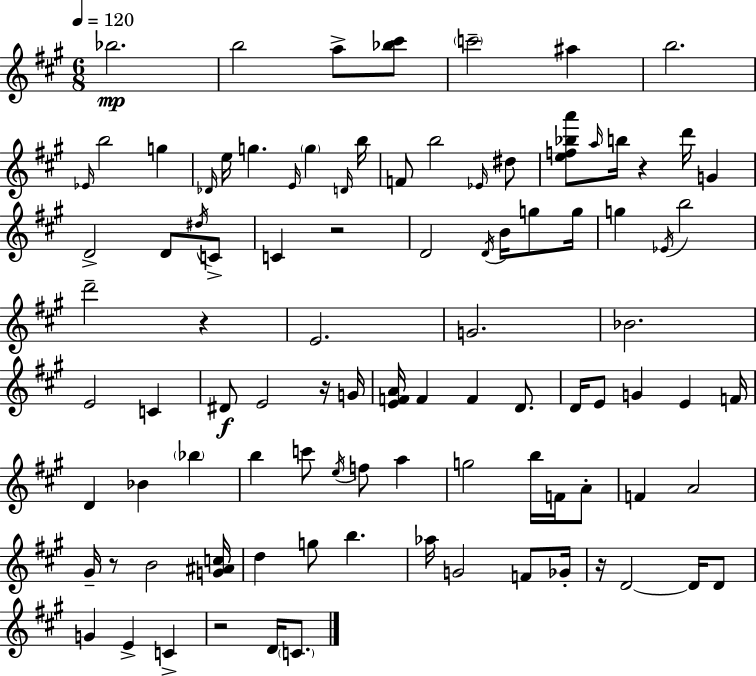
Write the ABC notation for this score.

X:1
T:
M:6/8
L:1/8
Q:1/4=120
K:A
!mp!_b6 | b4 !accent!a [_bc'] | !tenuto!=c'4 ^a2 | b6 |
{_E/2} b4 =g2 | {_D/2} e/2 =g3 {E/2} =g2 {=D/2} b/2 | =F b4 {_E/2} ^d | [e=f_ba'] {a/2} =b/2 z2 d'/2 =G2 |
!accent!D4 D {/^d/2} !accent!=C | =C2 z4 | D4 {/D/2} B/2 =g =g/2 | =g2 {/_E/2} b4 |
!tenuto!d'4 z2 | E6 | =G6 | _B6 |
E4 =C2 | !f!^D E4 z/2 =G/2 | [E=FA]/2 =F2 =F2 D3/2 | D/2 E =G2 E2 =F/2 |
D2 _B2 _b2 | b2 =c' {/e/2} =f a2 | =g4 b/2 =F/2 .A | =F2 A4 |
!tenuto!G/2 z B4 [=G^A=c]/2 | d2 =g b3 | _a/2 =G4 =F ._G/2 | z/2 D4- D/2 D |
=G2 !accent!E2 !accent!=C2 | z4 D/2 =C3/2 |]